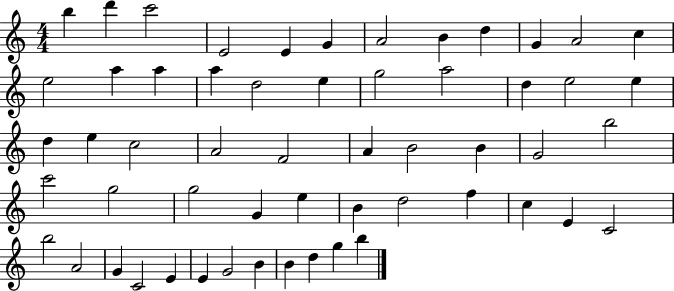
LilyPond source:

{
  \clef treble
  \numericTimeSignature
  \time 4/4
  \key c \major
  b''4 d'''4 c'''2 | e'2 e'4 g'4 | a'2 b'4 d''4 | g'4 a'2 c''4 | \break e''2 a''4 a''4 | a''4 d''2 e''4 | g''2 a''2 | d''4 e''2 e''4 | \break d''4 e''4 c''2 | a'2 f'2 | a'4 b'2 b'4 | g'2 b''2 | \break c'''2 g''2 | g''2 g'4 e''4 | b'4 d''2 f''4 | c''4 e'4 c'2 | \break b''2 a'2 | g'4 c'2 e'4 | e'4 g'2 b'4 | b'4 d''4 g''4 b''4 | \break \bar "|."
}